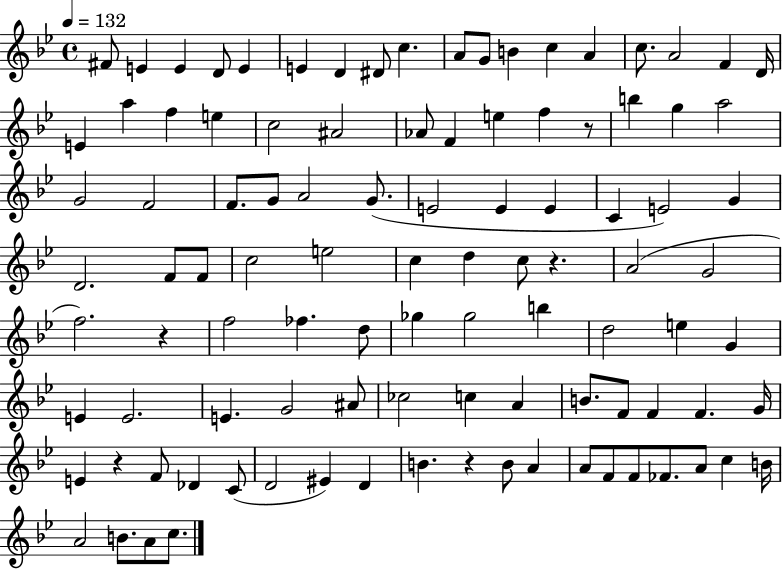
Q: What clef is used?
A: treble